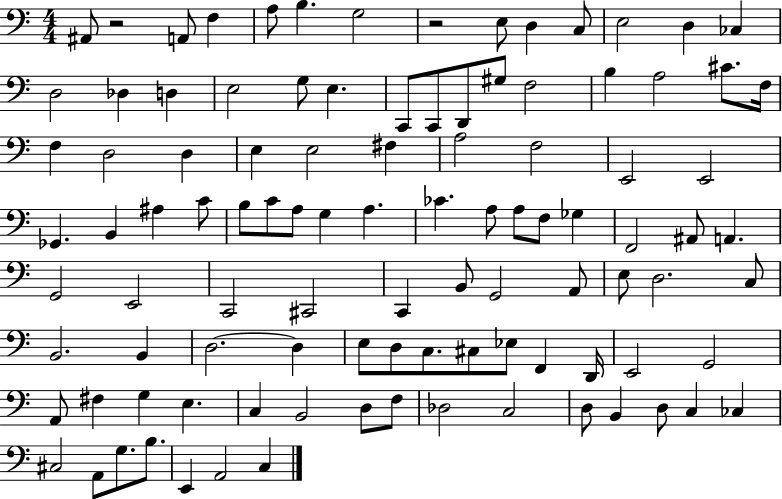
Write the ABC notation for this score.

X:1
T:
M:4/4
L:1/8
K:C clef=bass
^A,, z4 =A,, F,2 | A, B,3 G,4 | z4 E, D,2 C, | E,4 D,2 _C,2 |
D,4 _D,2 =D,2 | E,4 G, E,3 | C,, C,, D,, ^G, F,4 | B,2 A,4 ^C3/2 F,/2 |
F,2 D,4 D,2 | E,2 E,4 ^F,2 | A,4 F,4 | E,,4 E,,4 |
_G,,3 B,,2 ^A,2 C | B, C A, G,2 A,3 | _C3 A, A, F, _G,2 | F,,4 ^A,, =A,,3 |
G,,4 E,,4 | C,,4 ^C,,4 | C,,2 B,, G,,4 A,, | E, D,6 C, |
B,,6 B,,2 | D,6- D,2 | E, D, C,3/2 ^C, _E, F,,2 D,,/2 | E,,4 G,,4 |
A,, ^F,2 G,2 E,3 | C,2 B,,4 D, F, | _D,4 C,4 | D, B,,2 D, C,2 _C,2 |
^C,4 A,, G,3/2 B,3/2 | E,,2 A,,4 C,2 |]